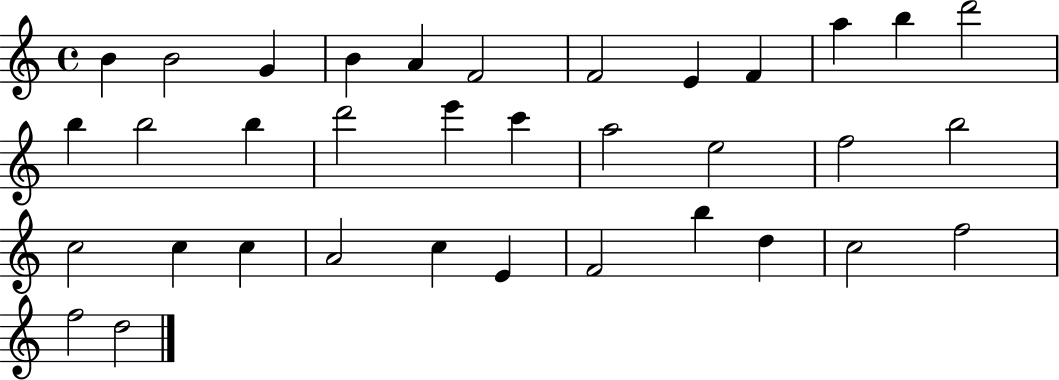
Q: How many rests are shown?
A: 0